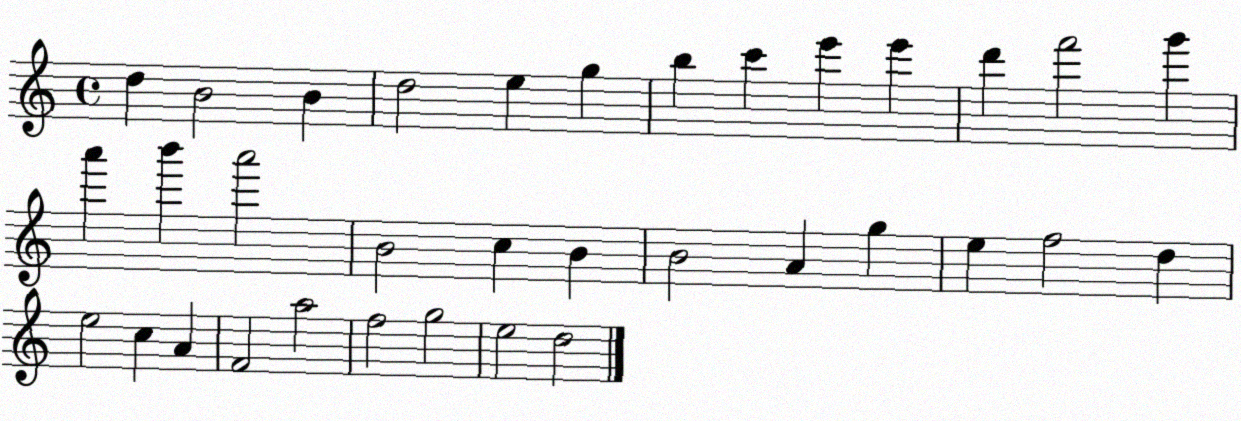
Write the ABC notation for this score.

X:1
T:
M:C
L:1/8
K:C
d2 B4 B2 | d4 e2 g2 | b2 c'2 e'2 e'2 | d'2 f'4 g'2 |
a'2 b'2 a'4 | B4 c2 B2 | B4 A2 g2 | e2 f4 d2 |
e4 c2 A2 | F4 a4 | f4 g4 | e4 d4 |]